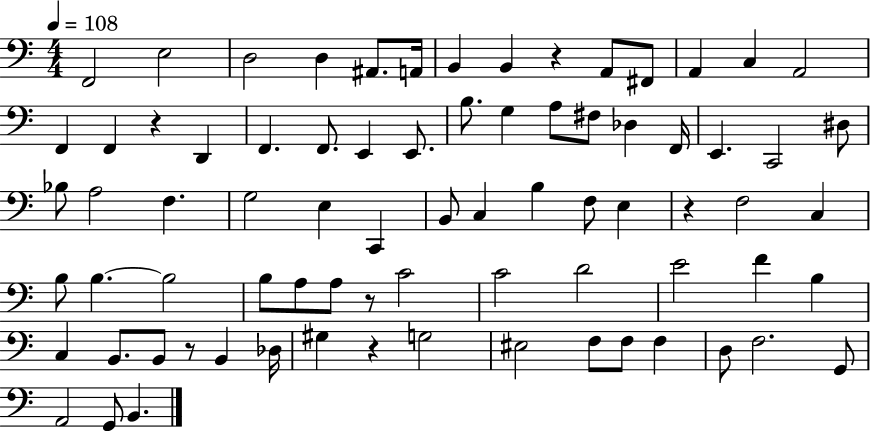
F2/h E3/h D3/h D3/q A#2/e. A2/s B2/q B2/q R/q A2/e F#2/e A2/q C3/q A2/h F2/q F2/q R/q D2/q F2/q. F2/e. E2/q E2/e. B3/e. G3/q A3/e F#3/e Db3/q F2/s E2/q. C2/h D#3/e Bb3/e A3/h F3/q. G3/h E3/q C2/q B2/e C3/q B3/q F3/e E3/q R/q F3/h C3/q B3/e B3/q. B3/h B3/e A3/e A3/e R/e C4/h C4/h D4/h E4/h F4/q B3/q C3/q B2/e. B2/e R/e B2/q Db3/s G#3/q R/q G3/h E#3/h F3/e F3/e F3/q D3/e F3/h. G2/e A2/h G2/e B2/q.